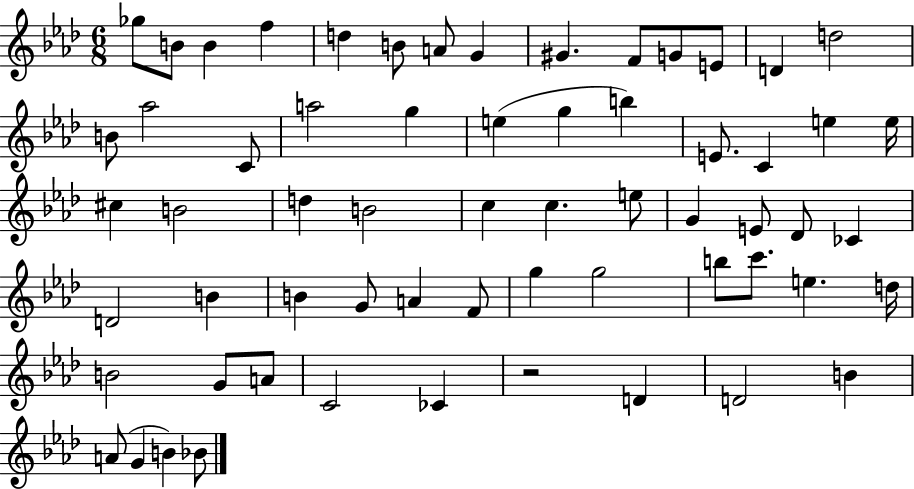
{
  \clef treble
  \numericTimeSignature
  \time 6/8
  \key aes \major
  ges''8 b'8 b'4 f''4 | d''4 b'8 a'8 g'4 | gis'4. f'8 g'8 e'8 | d'4 d''2 | \break b'8 aes''2 c'8 | a''2 g''4 | e''4( g''4 b''4) | e'8. c'4 e''4 e''16 | \break cis''4 b'2 | d''4 b'2 | c''4 c''4. e''8 | g'4 e'8 des'8 ces'4 | \break d'2 b'4 | b'4 g'8 a'4 f'8 | g''4 g''2 | b''8 c'''8. e''4. d''16 | \break b'2 g'8 a'8 | c'2 ces'4 | r2 d'4 | d'2 b'4 | \break a'8( g'4 b'4) bes'8 | \bar "|."
}